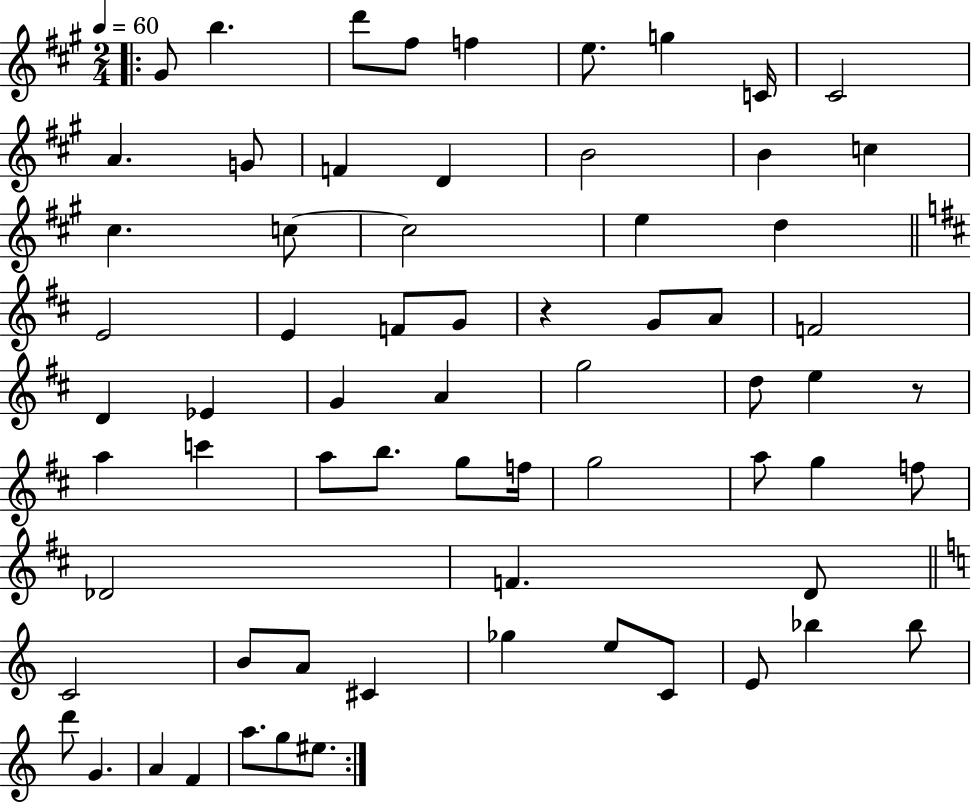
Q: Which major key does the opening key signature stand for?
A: A major